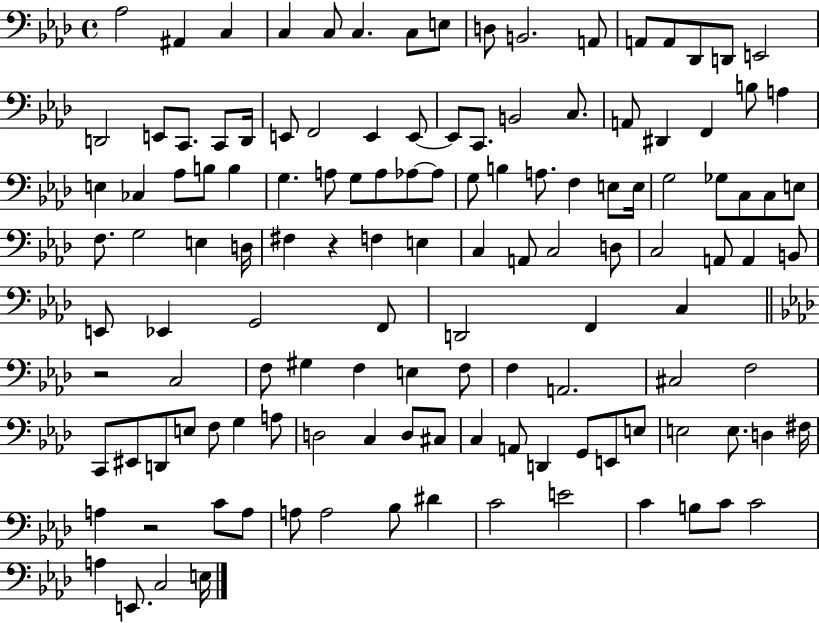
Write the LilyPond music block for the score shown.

{
  \clef bass
  \time 4/4
  \defaultTimeSignature
  \key aes \major
  aes2 ais,4 c4 | c4 c8 c4. c8 e8 | d8 b,2. a,8 | a,8 a,8 des,8 d,8 e,2 | \break d,2 e,8 c,8. c,8 d,16 | e,8 f,2 e,4 e,8~ | e,8 c,8. b,2 c8. | a,8 dis,4 f,4 b8 a4 | \break e4 ces4 aes8 b8 b4 | g4. a8 g8 a8 aes8~ aes8 | g8 b4 a8. f4 e8 e16 | g2 ges8 c8 c8 e8 | \break f8. g2 e4 d16 | fis4 r4 f4 e4 | c4 a,8 c2 d8 | c2 a,8 a,4 b,8 | \break e,8 ees,4 g,2 f,8 | d,2 f,4 c4 | \bar "||" \break \key aes \major r2 c2 | f8 gis4 f4 e4 f8 | f4 a,2. | cis2 f2 | \break c,8 eis,8 d,8 e8 f8 g4 a8 | d2 c4 d8 cis8 | c4 a,8 d,4 g,8 e,8 e8 | e2 e8. d4 fis16 | \break a4 r2 c'8 a8 | a8 a2 bes8 dis'4 | c'2 e'2 | c'4 b8 c'8 c'2 | \break a4 e,8. c2 e16 | \bar "|."
}